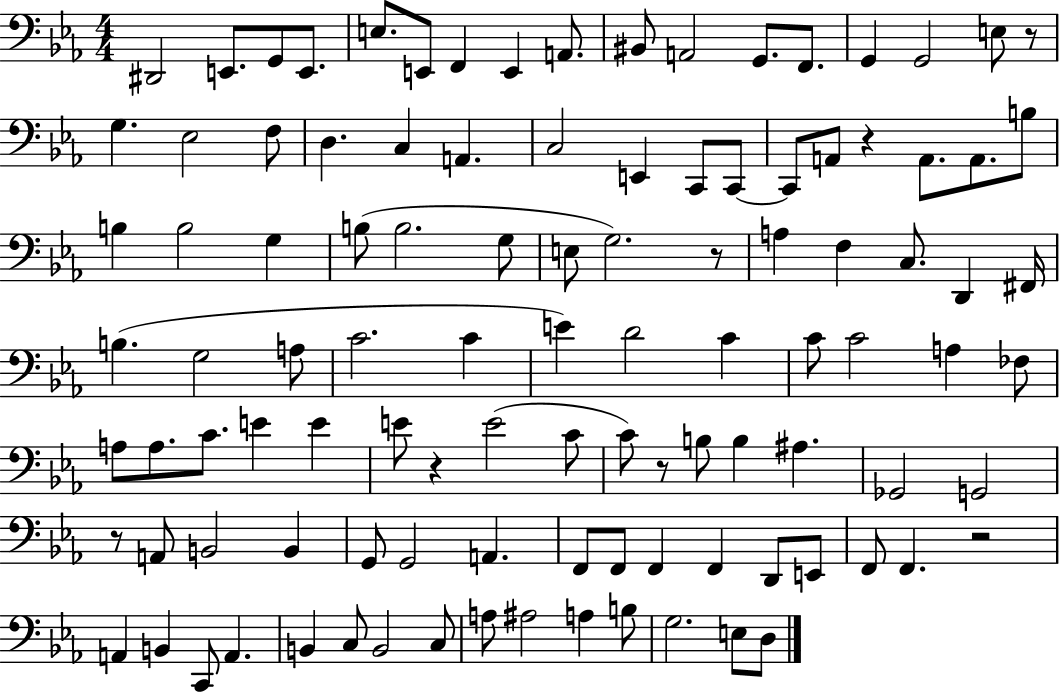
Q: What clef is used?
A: bass